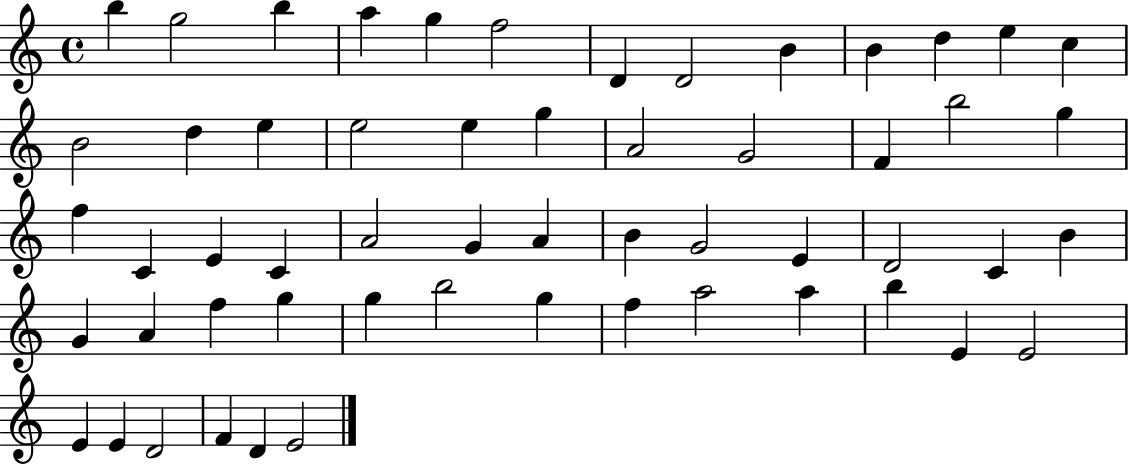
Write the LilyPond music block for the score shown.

{
  \clef treble
  \time 4/4
  \defaultTimeSignature
  \key c \major
  b''4 g''2 b''4 | a''4 g''4 f''2 | d'4 d'2 b'4 | b'4 d''4 e''4 c''4 | \break b'2 d''4 e''4 | e''2 e''4 g''4 | a'2 g'2 | f'4 b''2 g''4 | \break f''4 c'4 e'4 c'4 | a'2 g'4 a'4 | b'4 g'2 e'4 | d'2 c'4 b'4 | \break g'4 a'4 f''4 g''4 | g''4 b''2 g''4 | f''4 a''2 a''4 | b''4 e'4 e'2 | \break e'4 e'4 d'2 | f'4 d'4 e'2 | \bar "|."
}